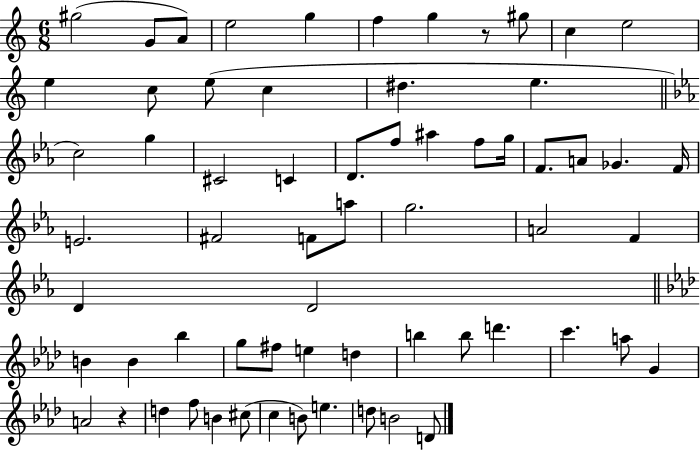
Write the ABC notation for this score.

X:1
T:
M:6/8
L:1/8
K:C
(^g4 =G A) | e4 g2 | f2 g2 z ^g | c2 e4 |
e2 c (e c2 | ^d3 e3 ||
K:Eb
c4) g2 | ^C4 =C2 | D3/2 f ^a2 f g/2 | F3/2 =A _G3 F/2 |
=E6 | ^F4 =F =a | g6 | =A4 F2 |
D2 D4 ||
K:Fm
=B2 =B2 _b2 | g ^f =e2 =d2 | =b2 =b =d'3 | c'3 =a G2 |
=A4 z2 | =d2 f =B2 (^c | c2 =B) =e3 | =d =B4 =D |]